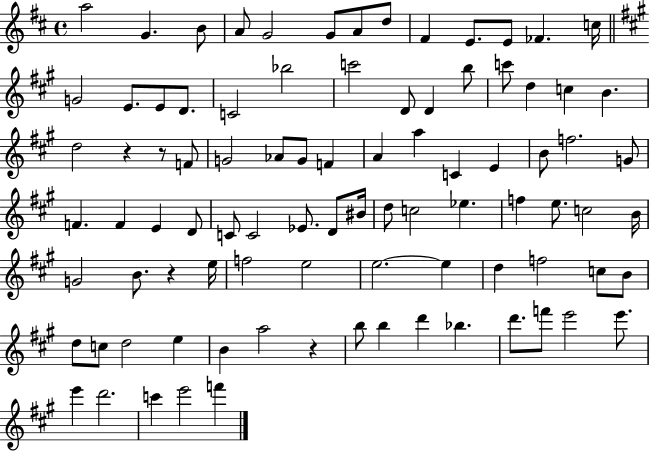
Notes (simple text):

A5/h G4/q. B4/e A4/e G4/h G4/e A4/e D5/e F#4/q E4/e. E4/e Fb4/q. C5/s G4/h E4/e. E4/e D4/e. C4/h Bb5/h C6/h D4/e D4/q B5/e C6/e D5/q C5/q B4/q. D5/h R/q R/e F4/e G4/h Ab4/e G4/e F4/q A4/q A5/q C4/q E4/q B4/e F5/h. G4/e F4/q. F4/q E4/q D4/e C4/e C4/h Eb4/e. D4/e B#4/s D5/e C5/h Eb5/q. F5/q E5/e. C5/h B4/s G4/h B4/e. R/q E5/s F5/h E5/h E5/h. E5/q D5/q F5/h C5/e B4/e D5/e C5/e D5/h E5/q B4/q A5/h R/q B5/e B5/q D6/q Bb5/q. D6/e. F6/e E6/h E6/e. E6/q D6/h. C6/q E6/h F6/q